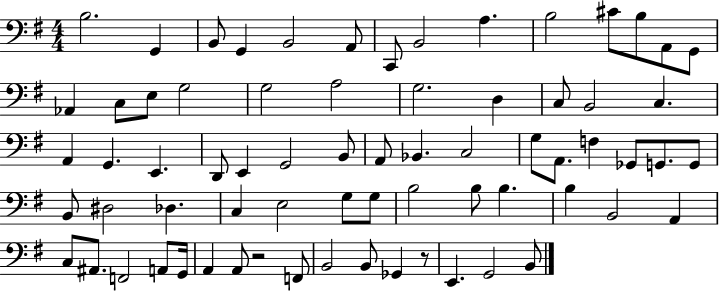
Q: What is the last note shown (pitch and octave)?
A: B2